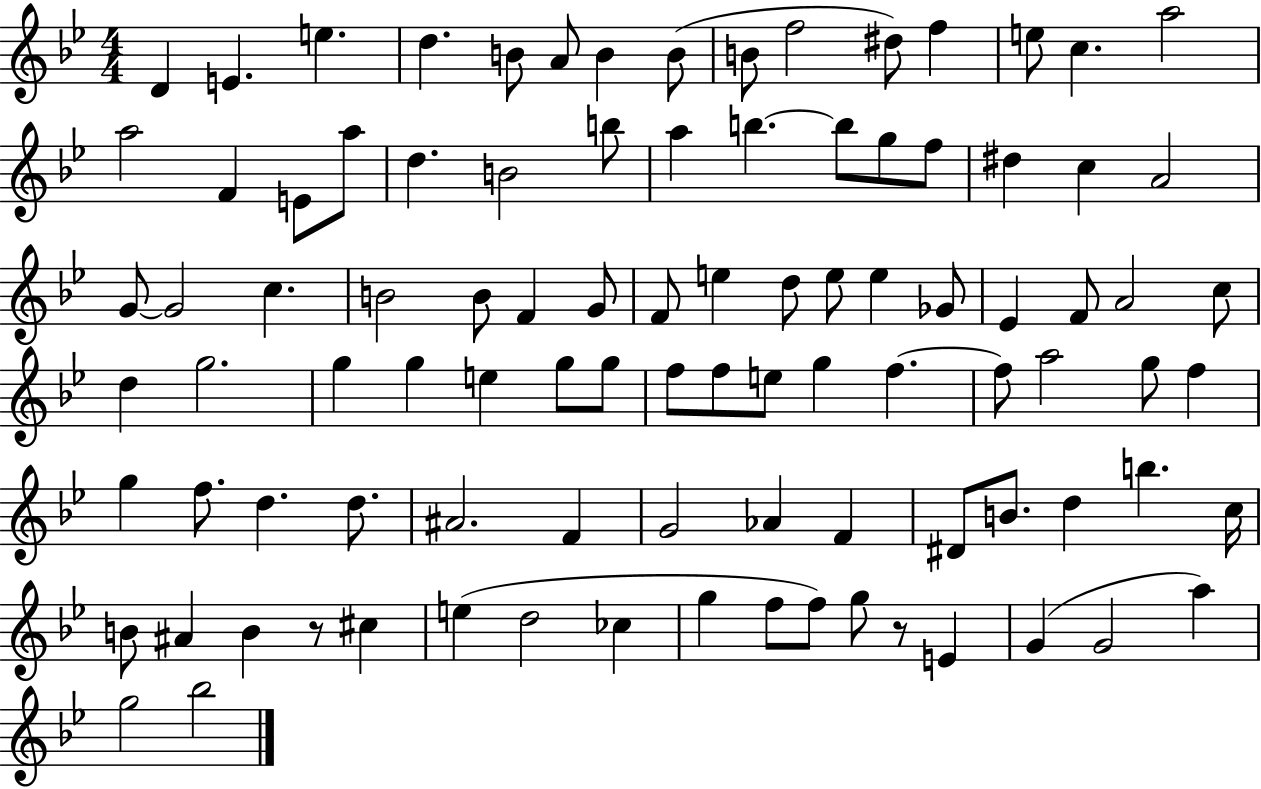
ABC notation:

X:1
T:
M:4/4
L:1/8
K:Bb
D2 =E3 =e3 | d3 =B A =B2 (=B | =B f4 ^d) f2 | =e c3 a4 |
a4 F2 =E a | d3 =B4 =b | a2 =b3- =b g f | ^d2 c2 A4 |
G- G4 c3 | =B4 =B F2 G | F =e2 d =e =e2 _G | E2 F A4 c |
d2 g6 | g2 g2 =e2 g g | f f =e g2 f3- | f a4 g f2 |
g2 f3/2 d3 d3/2 | ^A6 F2 | G4 _A2 F2 | ^D =B3/2 =d2 =b3 c/2 |
=B ^A2 =B2 z ^c2 | (=e2 d4 _c2 | g2 f f) g z =E2 | (G2 G4 a2) |
g4 b4 |]